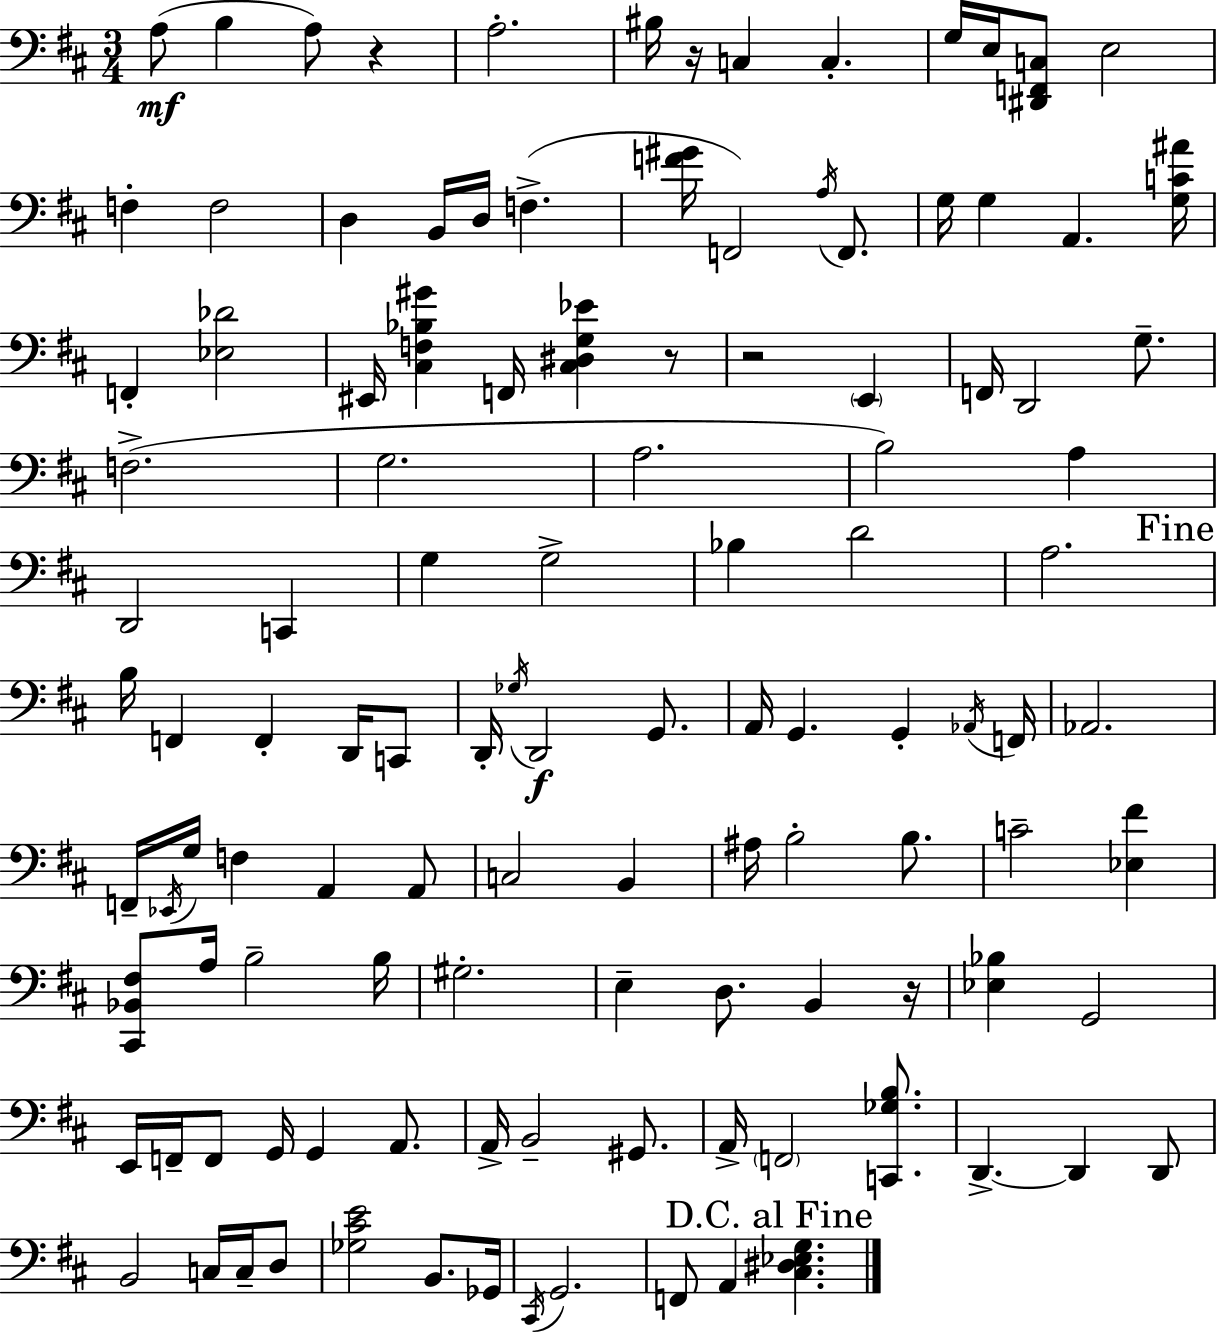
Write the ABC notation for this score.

X:1
T:
M:3/4
L:1/8
K:D clef=bass
(!mf!A, B,2 A,) z2 | .A,6 | ^B,/2 z/2 =C,2 .=C,3 | G,/2 E,/2 [^D,,=F,,=C,] E,4 |
.=F,2 =F,4 | D,2 B,,/2 D,/2 (!accent!=F,3 | [=F^G]/2 =F,,4) {/A,/2} =F,,3/2 | G,/2 G,2 A,,3 [G,=C^A]/2 |
.=F,,2 [_E,_D]4 | ^E,,/2 [C,=F,_B,^G]2 =F,,/2 [C,^D,=G,_E]2 z | z4 E,,2 | =F,,/2 D,,4 !tenuto!G,3/2 |
(!accent!=F,6 | G,6 | A,6 | B,4) A,2 |
D,,4 =C,,2 | G,2 !accent!G,4 | _B,2 D4 | A,6 "^Fine"|
B,/2 =F,,2 .=F,,2 D,,/2 =C,, | .D,,/2 {/_G,/2} !f!D,,4 =G,,3/2 | A,,/2 G,,3 .G,,2 {/_A,,/2} =F,,/2 | _A,,6 |
!tenuto!=F,,/2 {/_E,,/2} G,/2 =F,2 A,,2 A,, | =C,4 B,,2 | ^A,/2 .B,4 B,3/2 | !tenuto!=C4 [_E,F]2 |
[C,,_B,,F,] A,/2 !tenuto!=B,4 =B,/2 | .^G,6 | !tenuto!E,2 D,3/2 B,,2 z/2 | [_E,_B,]2 G,,4 |
E,,/2 !tenuto!=F,,/2 =F,, G,,/2 G,,2 A,,3/2 | !accent!A,,/2 !tenuto!B,,4 ^G,,3/2 | !accent!A,,/2 =F,,4 [=C,,_G,B,]3/2 | !accent!D,,3- D,,2 D,, |
B,,4 =C,/2 !tenuto!=C,/2 D, | [_G,CE]4 B,,3/2 _G,,/2 | {/C,,/2} G,,6 | =F,, A,,2 [C,^D,_E,G,]3 "^D.C. al Fine"|]